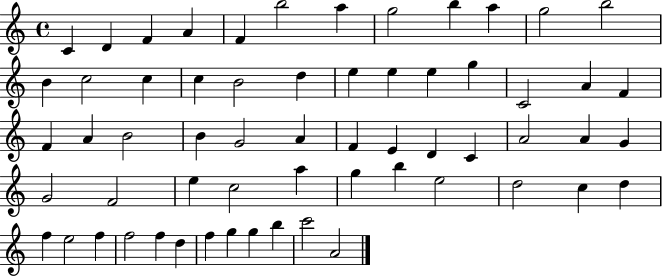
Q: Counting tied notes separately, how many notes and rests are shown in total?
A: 61